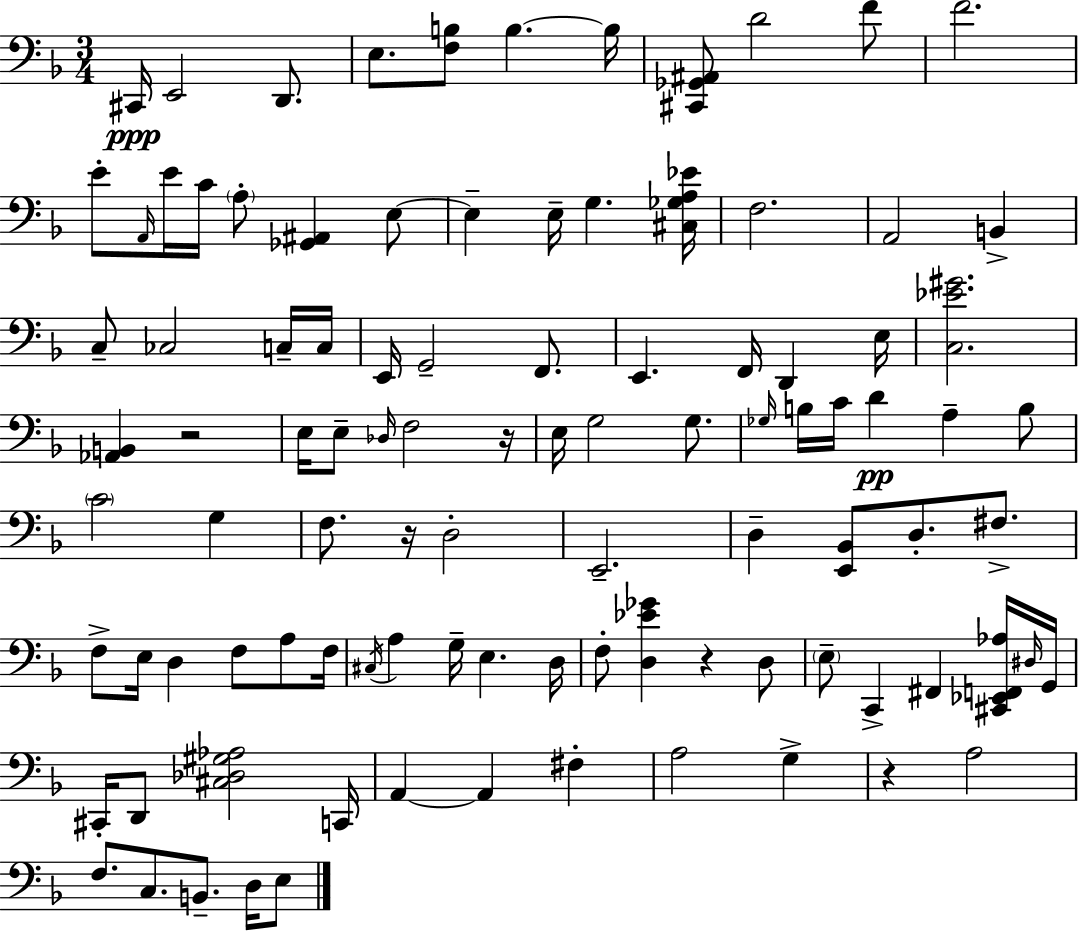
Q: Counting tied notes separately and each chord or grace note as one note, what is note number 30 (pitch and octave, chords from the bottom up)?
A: E2